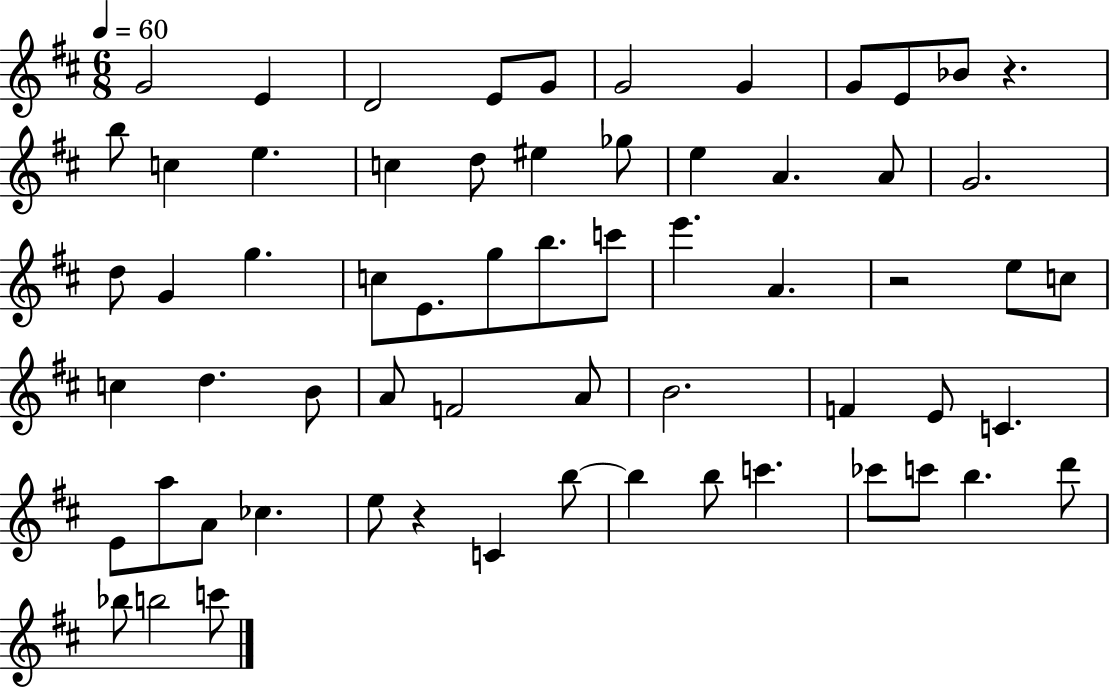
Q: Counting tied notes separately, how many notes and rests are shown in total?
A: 63